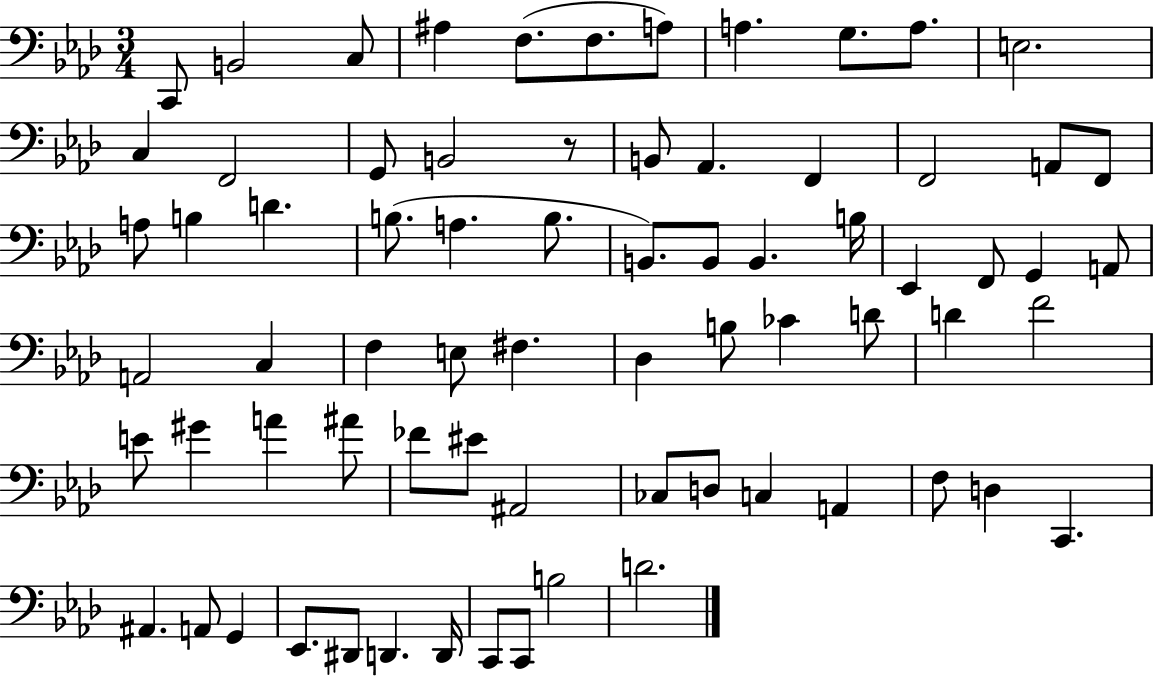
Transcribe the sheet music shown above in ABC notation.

X:1
T:
M:3/4
L:1/8
K:Ab clef=bass
C,, =B,,4 C, | ^A,2 (F,3/2 F,3/2 =A,) | =A,3 G,3/2 =A,3/2 | =E,6 |
C,2 F,,4 | G,, =B,,4 z | =B,, A,,3 F,,2 | F,,4 =A,, F,, |
=A, =B,2 =D3 | (=B,3/2 =A,3 =B,3/2 | =B,,3/2) =B,, =B,,3 =B,/2 | E,,2 F,, G,,2 =A,, |
=A,,4 C,2 | F,2 =E, ^F,3 | D,2 =B, _C2 =D | =D2 F4 |
=E ^G2 =A2 ^A | _F ^E ^A,,4 | _C, =D, =C,2 =A,,2 | F, =D,2 C,,3 |
^A,,3 =A,, G,,2 | E,,3/2 ^D,, =D,,3 =D,,/2 | C,, C,, =B,4 | =D6 |]